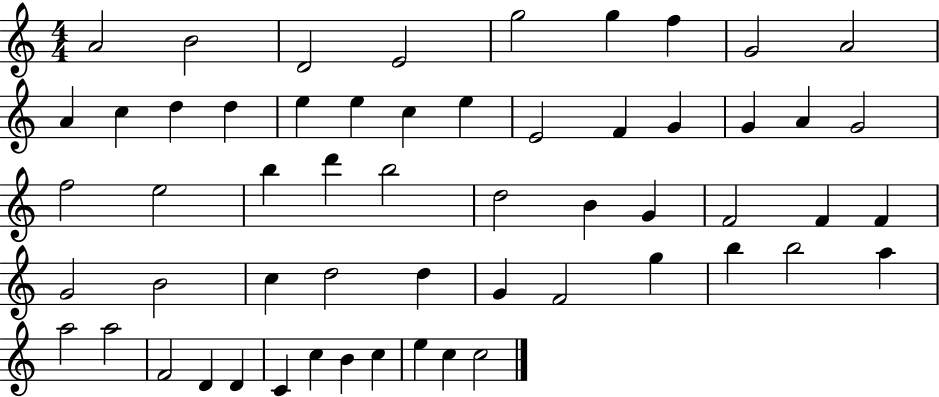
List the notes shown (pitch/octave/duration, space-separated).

A4/h B4/h D4/h E4/h G5/h G5/q F5/q G4/h A4/h A4/q C5/q D5/q D5/q E5/q E5/q C5/q E5/q E4/h F4/q G4/q G4/q A4/q G4/h F5/h E5/h B5/q D6/q B5/h D5/h B4/q G4/q F4/h F4/q F4/q G4/h B4/h C5/q D5/h D5/q G4/q F4/h G5/q B5/q B5/h A5/q A5/h A5/h F4/h D4/q D4/q C4/q C5/q B4/q C5/q E5/q C5/q C5/h